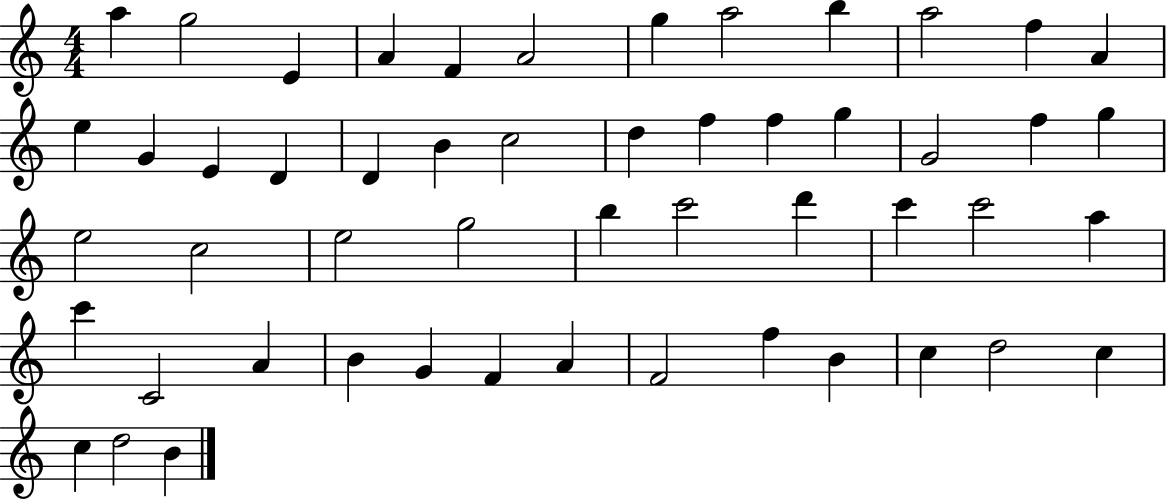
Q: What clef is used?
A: treble